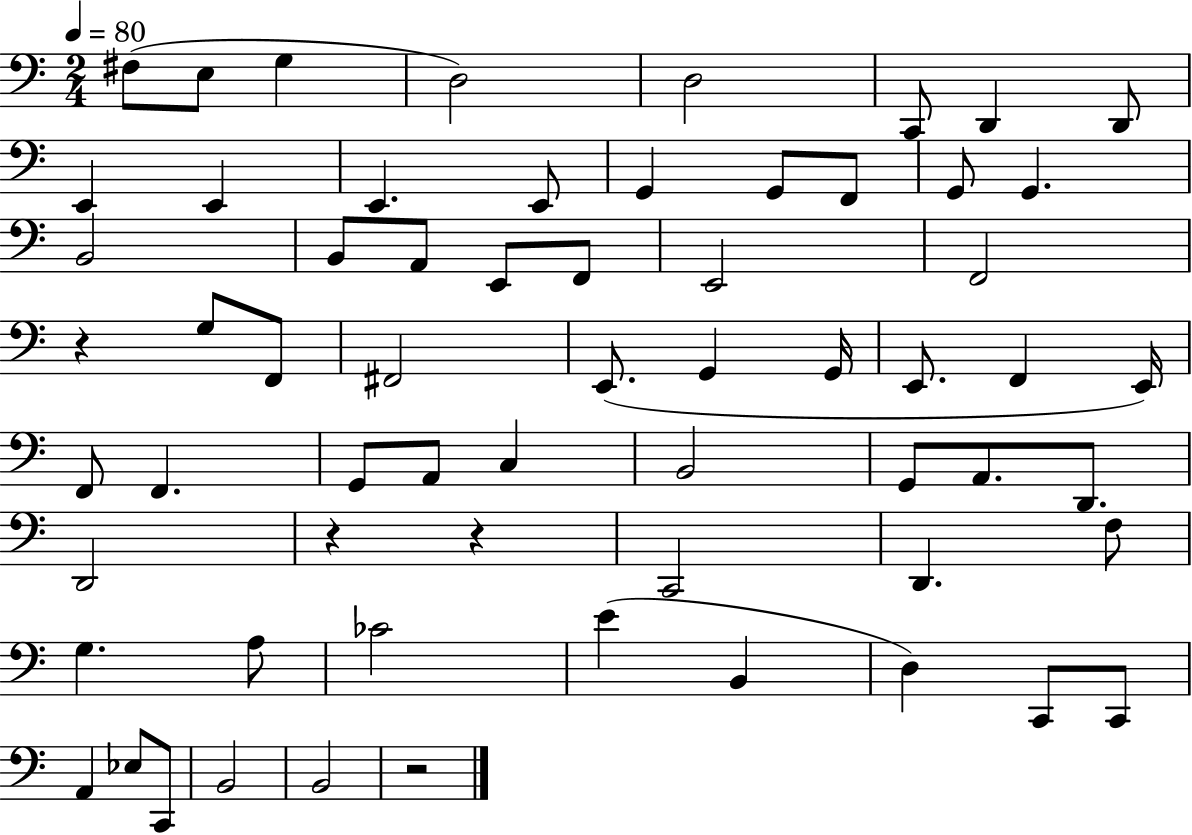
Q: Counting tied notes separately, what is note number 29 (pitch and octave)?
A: G2